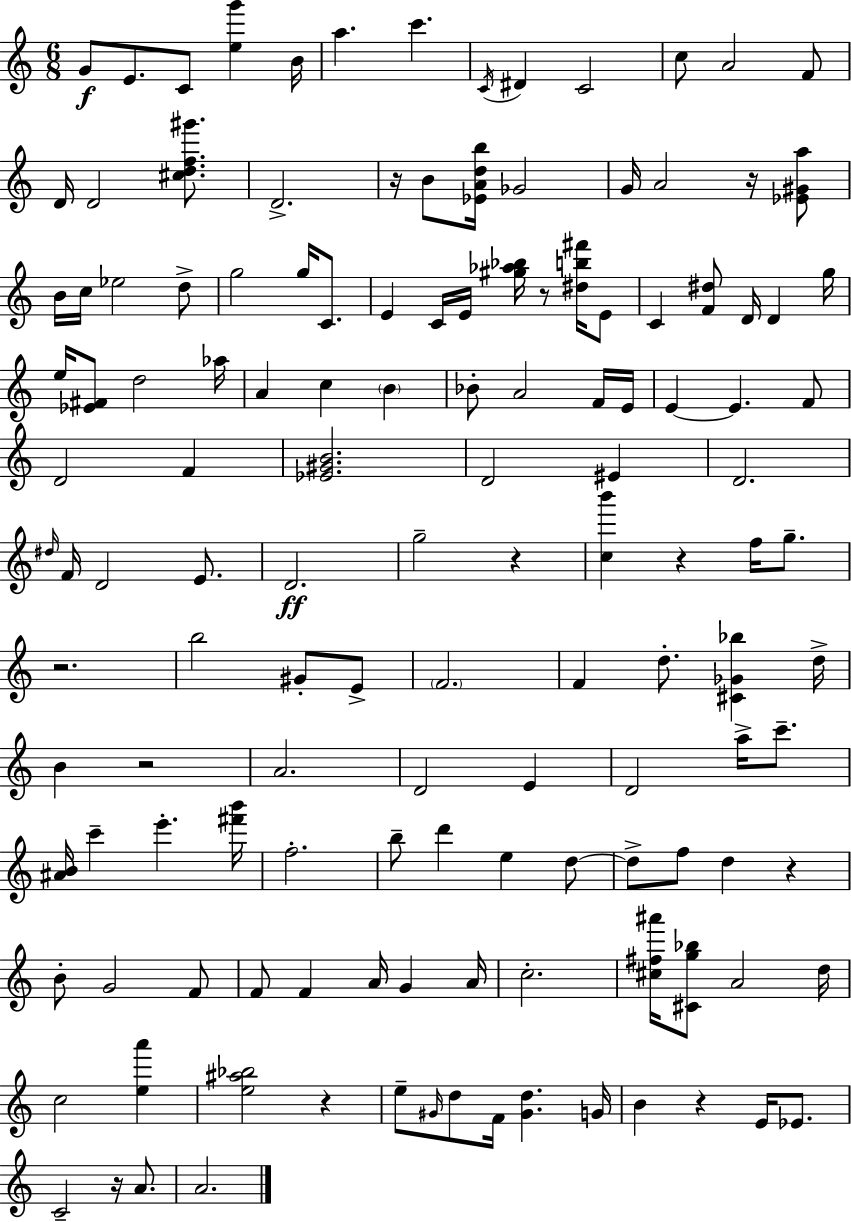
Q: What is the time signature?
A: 6/8